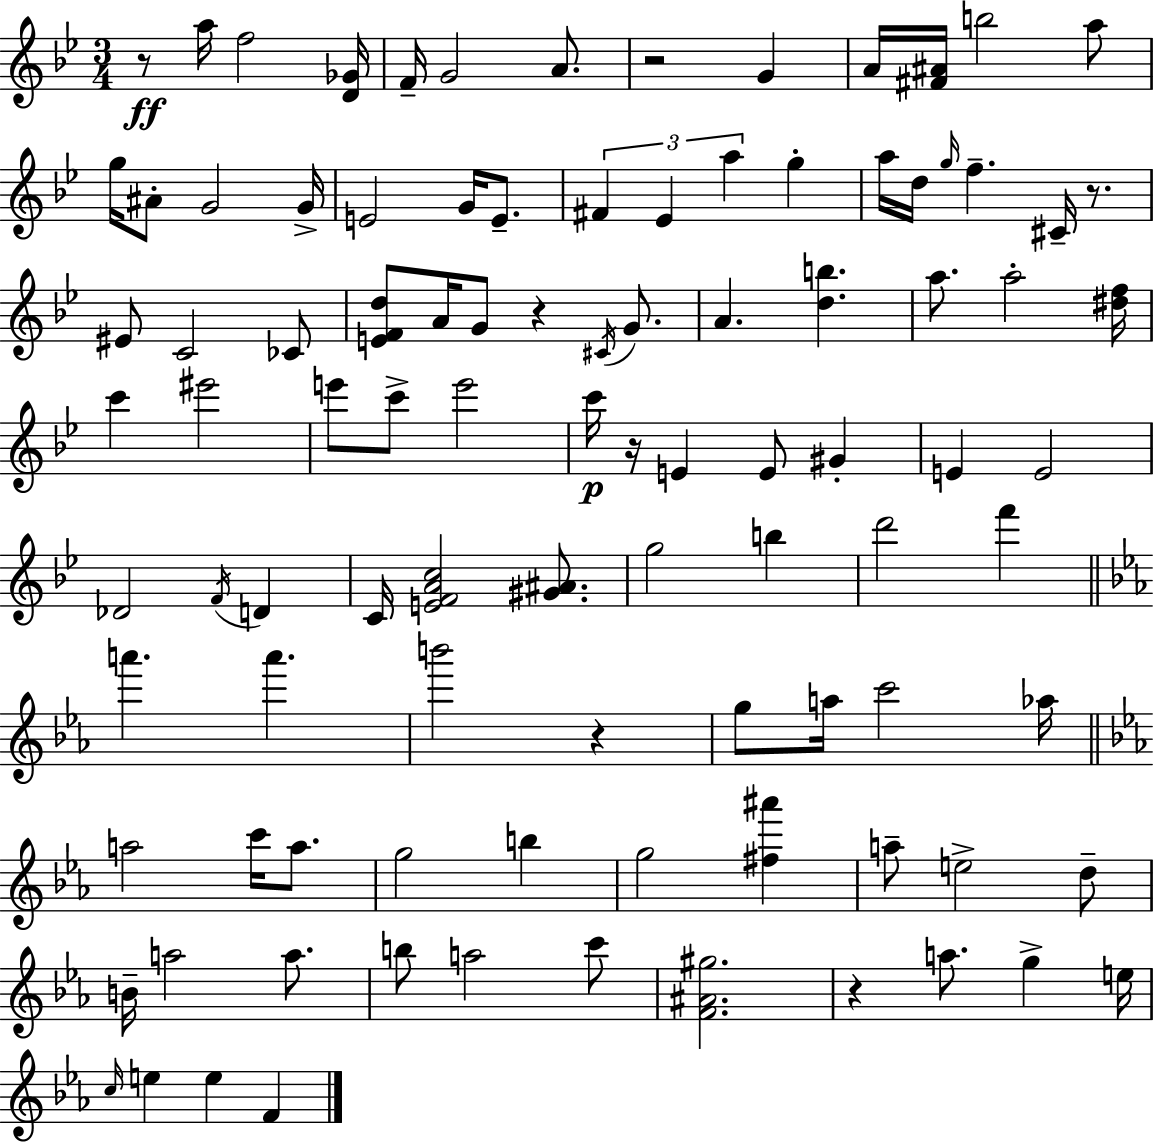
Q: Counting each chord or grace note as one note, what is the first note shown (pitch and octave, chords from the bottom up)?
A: A5